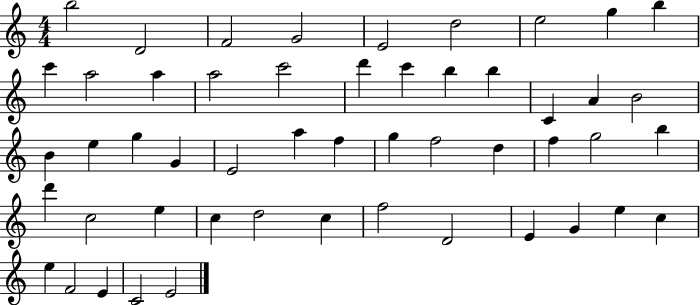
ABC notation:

X:1
T:
M:4/4
L:1/8
K:C
b4 D4 | F4 G4 | E4 d4 | e4 g2 b2 |
c'2 a4 a2 | a4 c'4 | d'2 c'2 b2 b2 | C2 A2 B4 |
B2 e2 g2 G2 | E4 a2 f2 | g2 f4 d2 | f2 g4 b2 |
d'2 c4 e2 | c2 d4 c2 | f4 D4 | E2 G2 e2 c2 |
e2 F4 E2 | C4 E4 |]